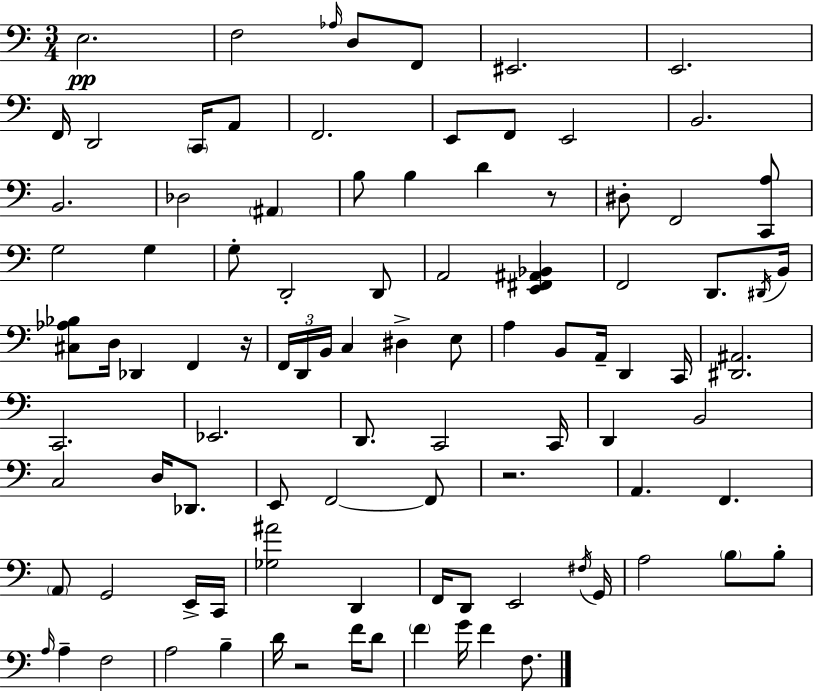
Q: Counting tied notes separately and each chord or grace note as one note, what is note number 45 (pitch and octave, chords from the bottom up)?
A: D#3